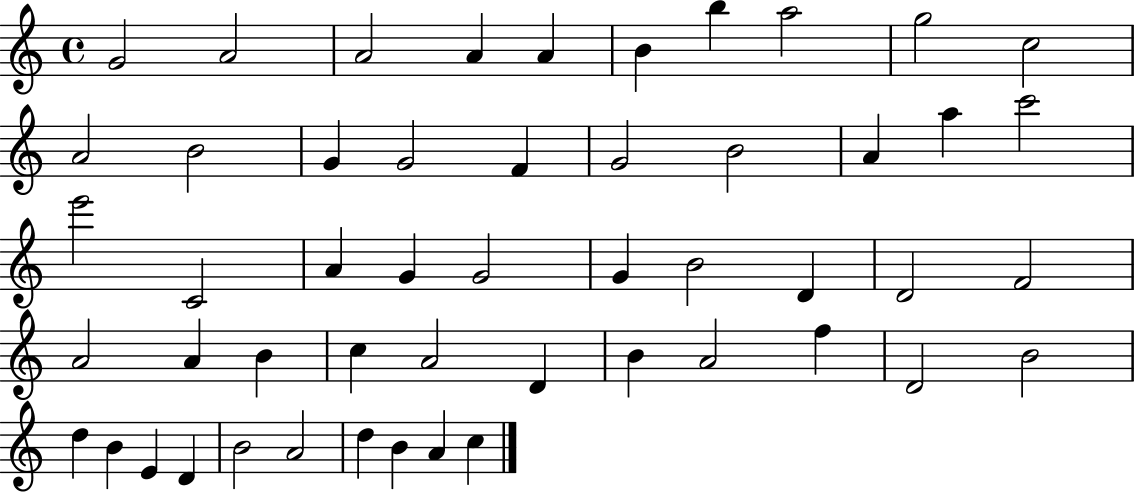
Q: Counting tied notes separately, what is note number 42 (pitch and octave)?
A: D5